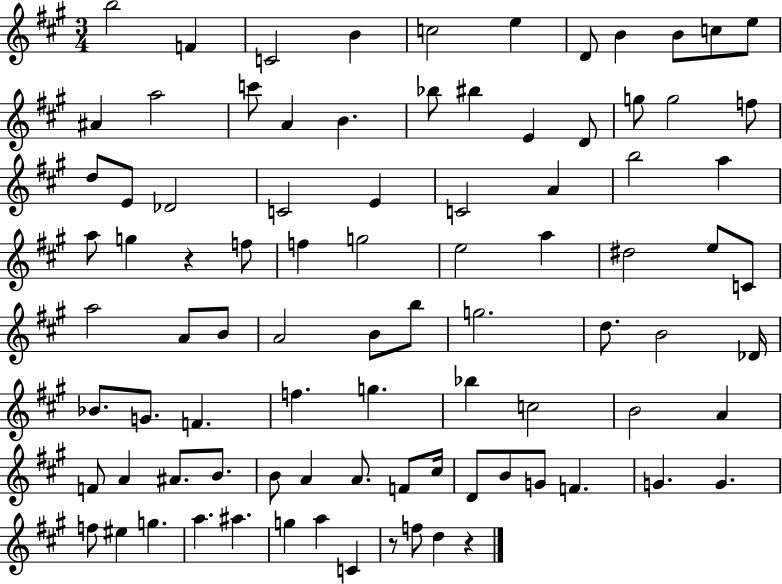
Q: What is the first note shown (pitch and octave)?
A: B5